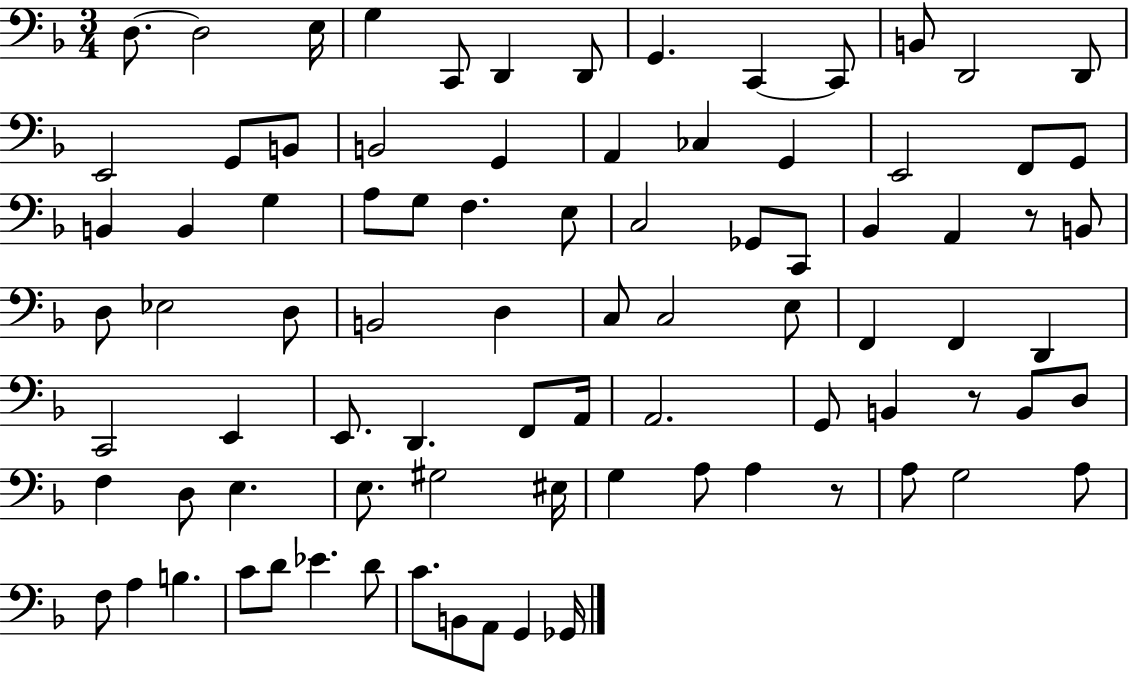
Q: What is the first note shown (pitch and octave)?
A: D3